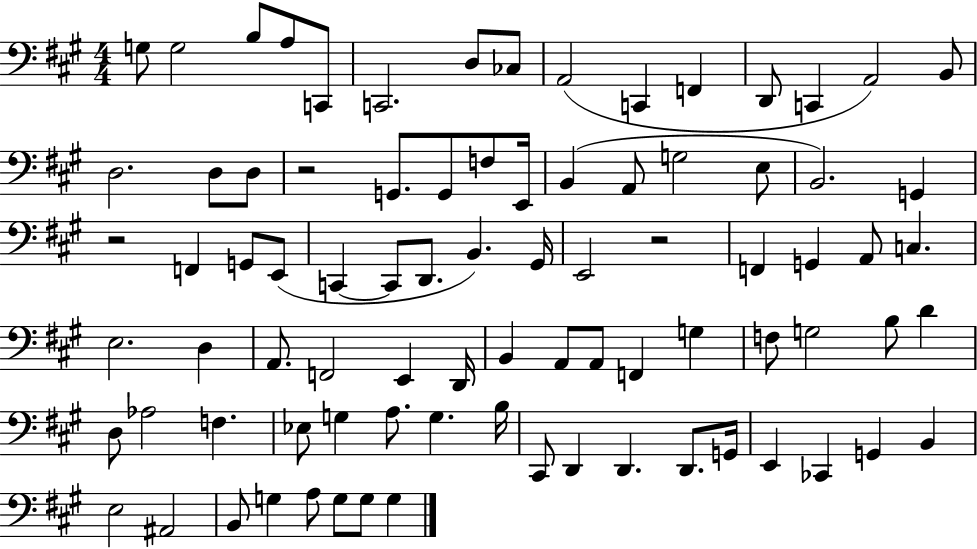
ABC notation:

X:1
T:
M:4/4
L:1/8
K:A clef=bass
=G, =G,4 B, A, =C,, | =C,,6 D, _C, | (A,,4 =C,,2 =F,,2 | D,, =C,,2 A,,4) B,, |
D,6 D, D, | z4 =G,,3/2 =G,, =F, E,,/2 | (B,,2 A,, =G,4 E, | B,,6) =G,,2 |
z4 =F,,2 =G,, (E,, | =C,,2- =C,, D,,3/2 B,,3) G,,/2 | E,,4 z4 | =F,,2 =G,,2 A,, =C,3 |
E,6 D,2 | A,,3/2 =F,,4 E,,2 D,,/2 | B,,2 A,, A,, =F,,2 =G,2 | =F, =G,4 B, D2 |
D, _A,4 =F,3 | _E, =G,2 A,3/2 =G,3 B,/2 | C,, D,,2 D,,3 D,,3/2 =G,,/2 | E,,2 _C,,2 =G,,2 B,,2 |
E,4 ^A,,4 | B,, =G,2 A, =G, =G, =G,2 |]